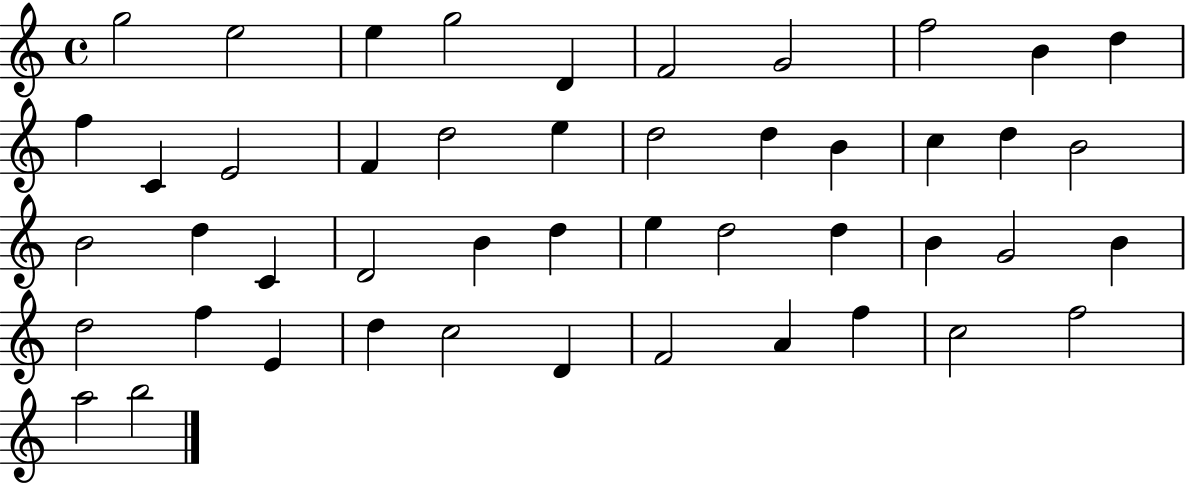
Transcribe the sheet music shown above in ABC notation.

X:1
T:
M:C
L:1/8
K:C
g4 e4 | e2 g4 D2 | F4 G4 | f4 B2 d2 |
f2 C2 E4 | F2 d4 e2 | d4 d2 B2 | c2 d2 B4 |
B4 d2 C2 | D4 B2 d2 | e2 d4 d2 | B2 G4 B2 |
d4 f2 E2 | d2 c4 D2 | F4 A2 f2 | c4 f4 |
a4 b4 |]